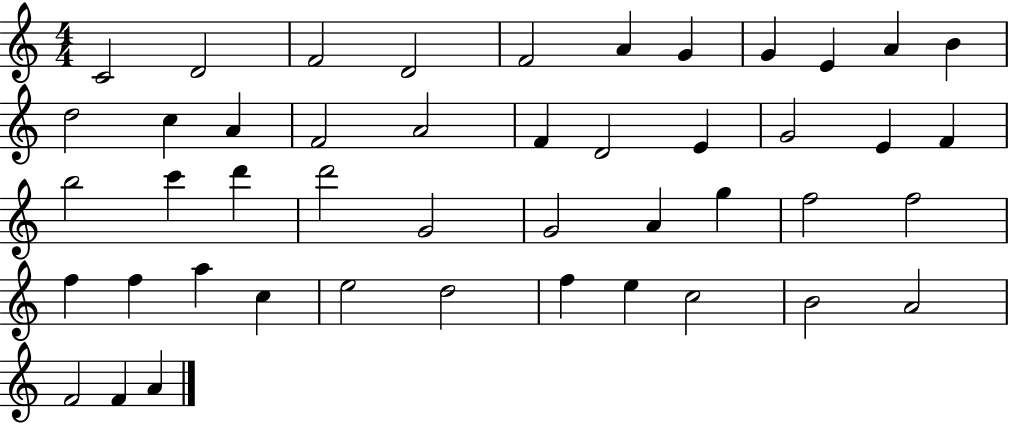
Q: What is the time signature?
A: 4/4